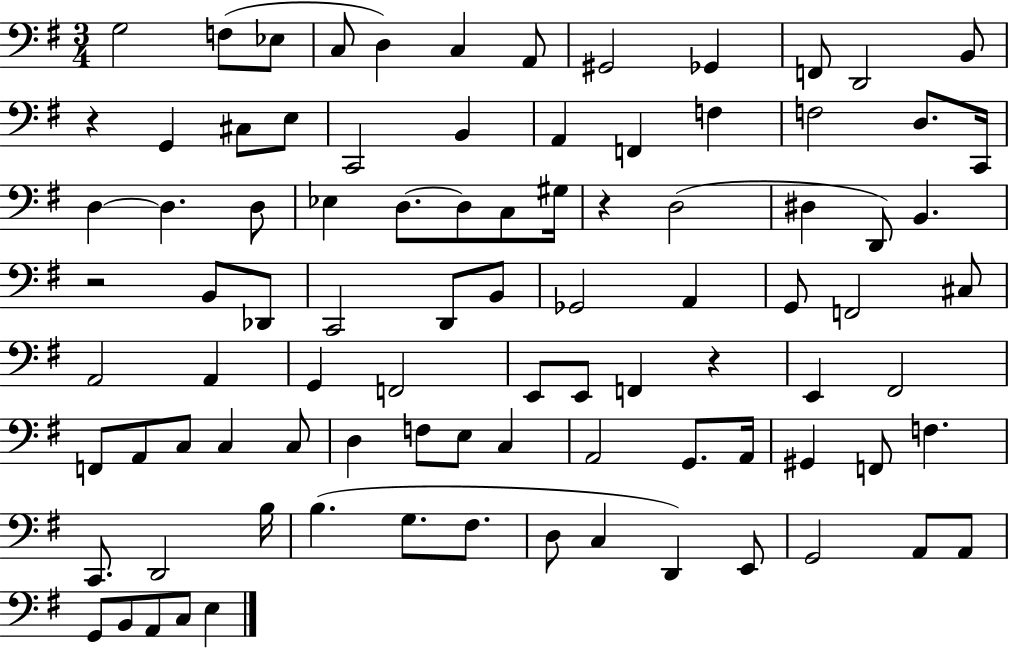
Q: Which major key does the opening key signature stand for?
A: G major